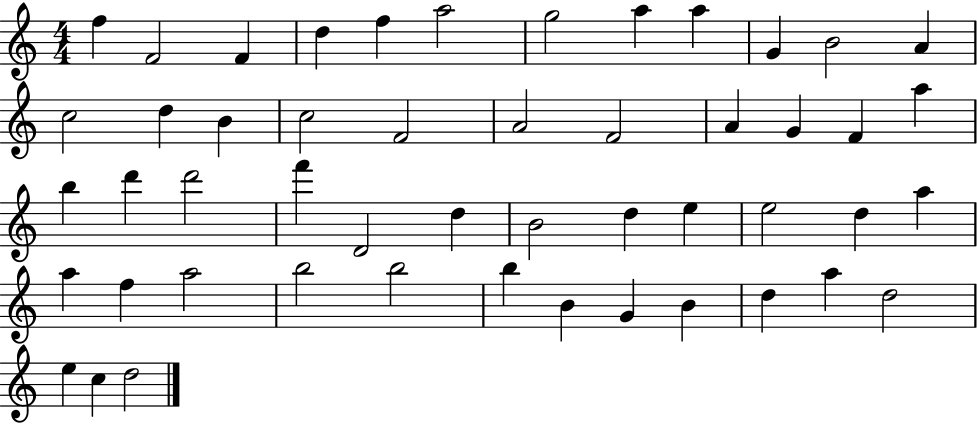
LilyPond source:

{
  \clef treble
  \numericTimeSignature
  \time 4/4
  \key c \major
  f''4 f'2 f'4 | d''4 f''4 a''2 | g''2 a''4 a''4 | g'4 b'2 a'4 | \break c''2 d''4 b'4 | c''2 f'2 | a'2 f'2 | a'4 g'4 f'4 a''4 | \break b''4 d'''4 d'''2 | f'''4 d'2 d''4 | b'2 d''4 e''4 | e''2 d''4 a''4 | \break a''4 f''4 a''2 | b''2 b''2 | b''4 b'4 g'4 b'4 | d''4 a''4 d''2 | \break e''4 c''4 d''2 | \bar "|."
}